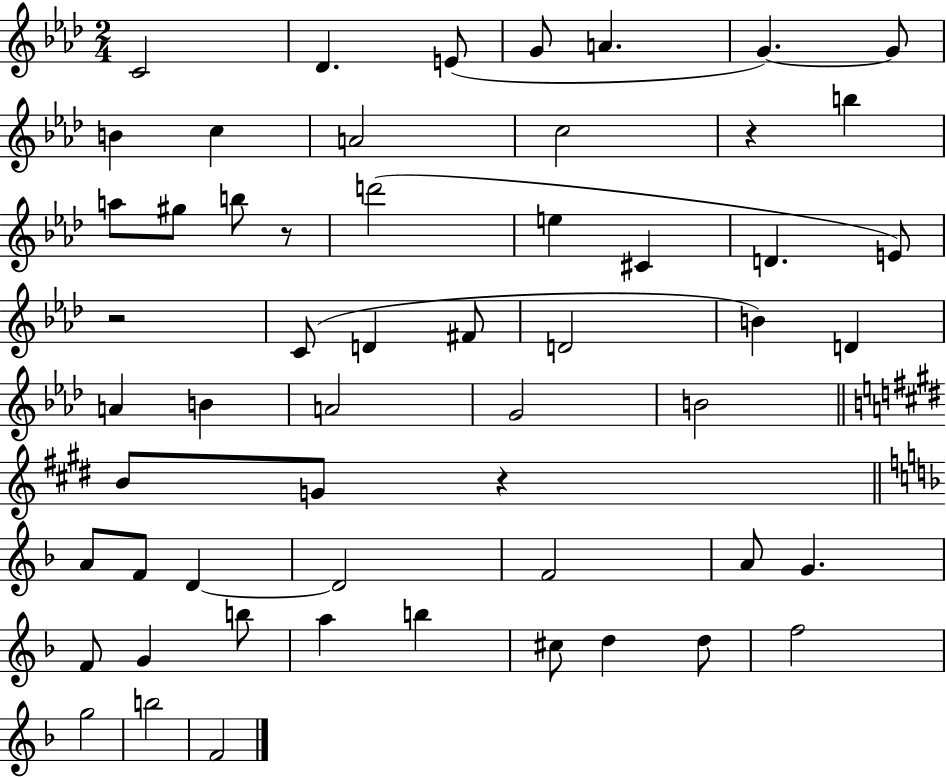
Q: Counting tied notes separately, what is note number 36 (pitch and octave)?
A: D4